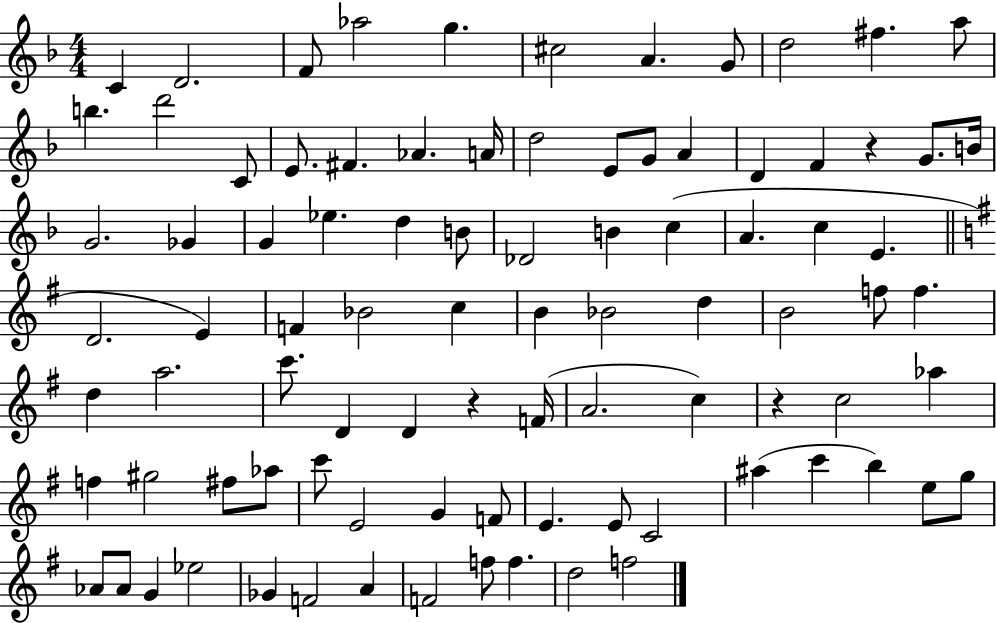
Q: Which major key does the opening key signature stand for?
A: F major